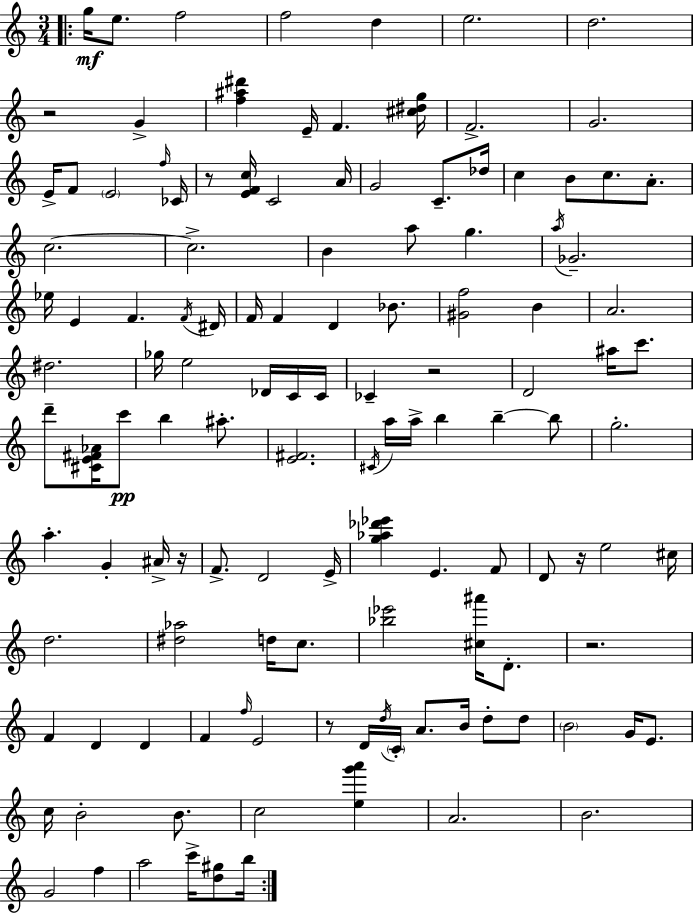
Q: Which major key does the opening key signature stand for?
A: C major